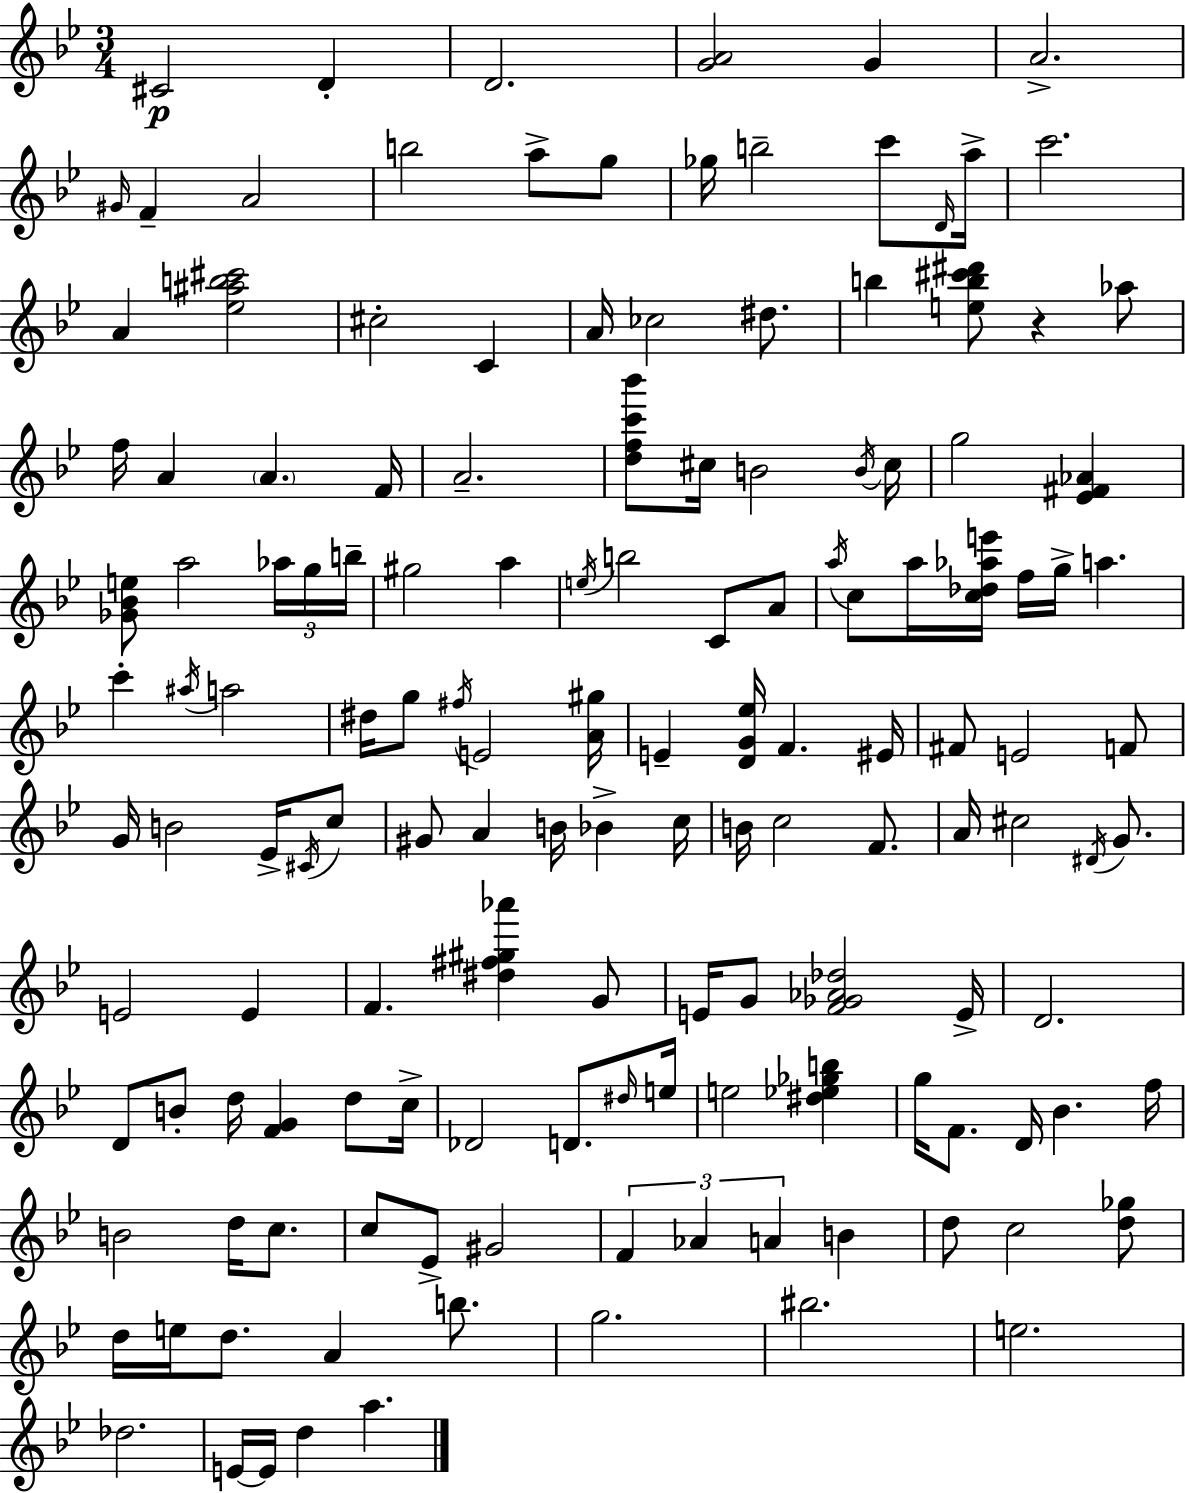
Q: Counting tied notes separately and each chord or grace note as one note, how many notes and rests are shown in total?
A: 144